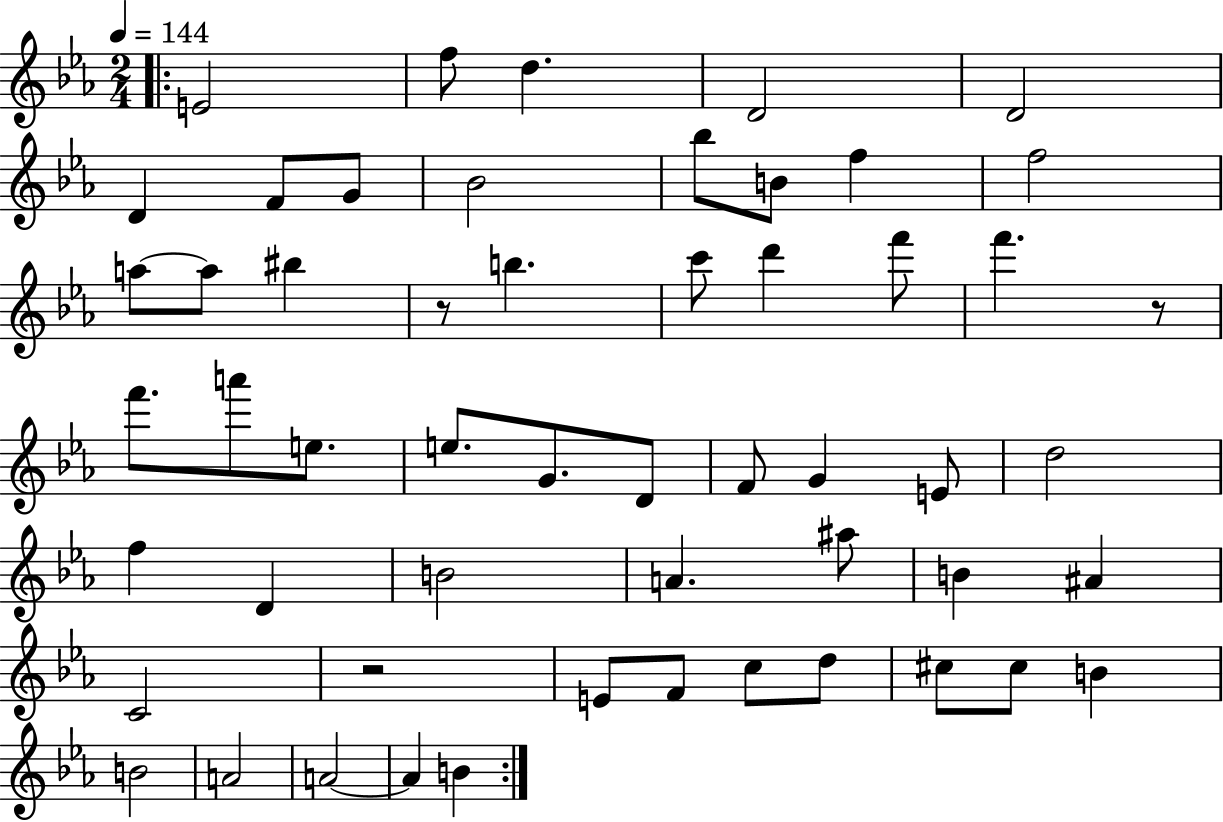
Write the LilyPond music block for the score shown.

{
  \clef treble
  \numericTimeSignature
  \time 2/4
  \key ees \major
  \tempo 4 = 144
  \repeat volta 2 { \bar ".|:" e'2 | f''8 d''4. | d'2 | d'2 | \break d'4 f'8 g'8 | bes'2 | bes''8 b'8 f''4 | f''2 | \break a''8~ a''8 bis''4 | r8 b''4. | c'''8 d'''4 f'''8 | f'''4. r8 | \break f'''8. a'''8 e''8. | e''8. g'8. d'8 | f'8 g'4 e'8 | d''2 | \break f''4 d'4 | b'2 | a'4. ais''8 | b'4 ais'4 | \break c'2 | r2 | e'8 f'8 c''8 d''8 | cis''8 cis''8 b'4 | \break b'2 | a'2 | a'2~ | a'4 b'4 | \break }
}